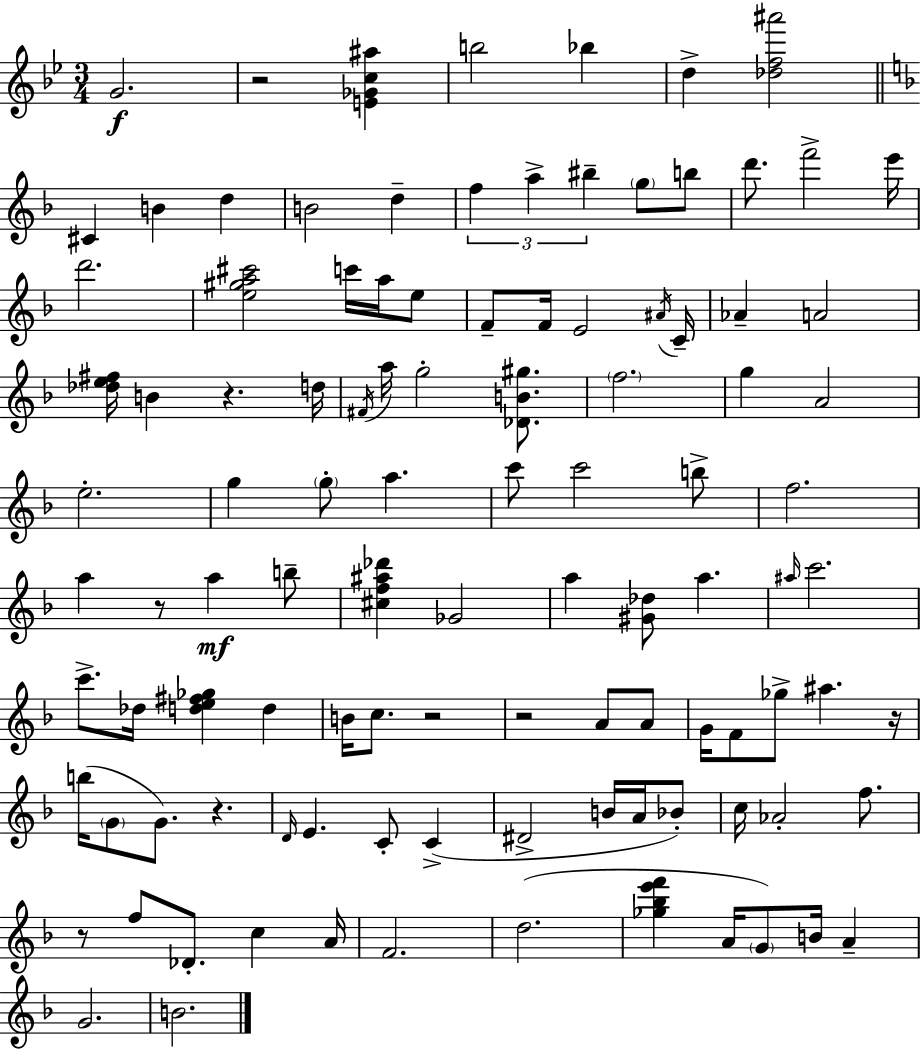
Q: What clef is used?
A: treble